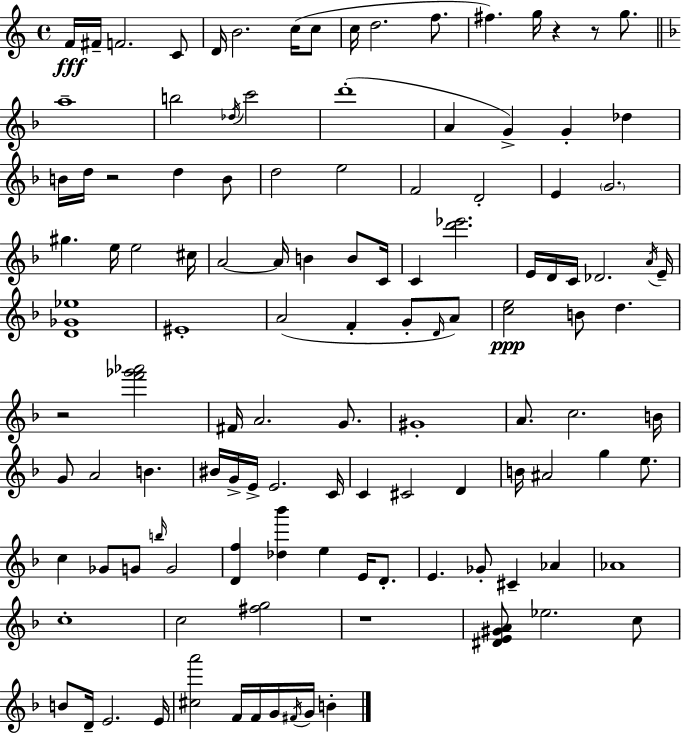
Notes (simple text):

F4/s F#4/s F4/h. C4/e D4/s B4/h. C5/s C5/e C5/s D5/h. F5/e. F#5/q. G5/s R/q R/e G5/e. A5/w B5/h {Db5/s} C6/h D6/w A4/q G4/q G4/q Db5/q B4/s D5/s R/h D5/q B4/e D5/h E5/h F4/h D4/h E4/q G4/h. G#5/q. E5/s E5/h C#5/s A4/h A4/s B4/q B4/e C4/s C4/q [D6,Eb6]/h. E4/s D4/s C4/s Db4/h. {A4/s} E4/s [D4,Gb4,Eb5]/w E#4/w A4/h F4/q G4/e {D4/s} A4/e [C5,E5]/h B4/e D5/q. R/h [F6,Gb6,Ab6]/h F#4/s A4/h. G4/e. G#4/w A4/e. C5/h. B4/s G4/e A4/h B4/q. B#4/s G4/s E4/s E4/h. C4/s C4/q C#4/h D4/q B4/s A#4/h G5/q E5/e. C5/q Gb4/e G4/e {B5/s} G4/h [D4,F5]/q [Db5,Bb6]/q E5/q E4/s D4/e. E4/q. Gb4/e C#4/q Ab4/q Ab4/w C5/w C5/h [F#5,G5]/h R/w [D#4,E4,G#4,A4]/e Eb5/h. C5/e B4/e D4/s E4/h. E4/s [C#5,A6]/h F4/s F4/s G4/s {F#4/s} G4/s B4/q